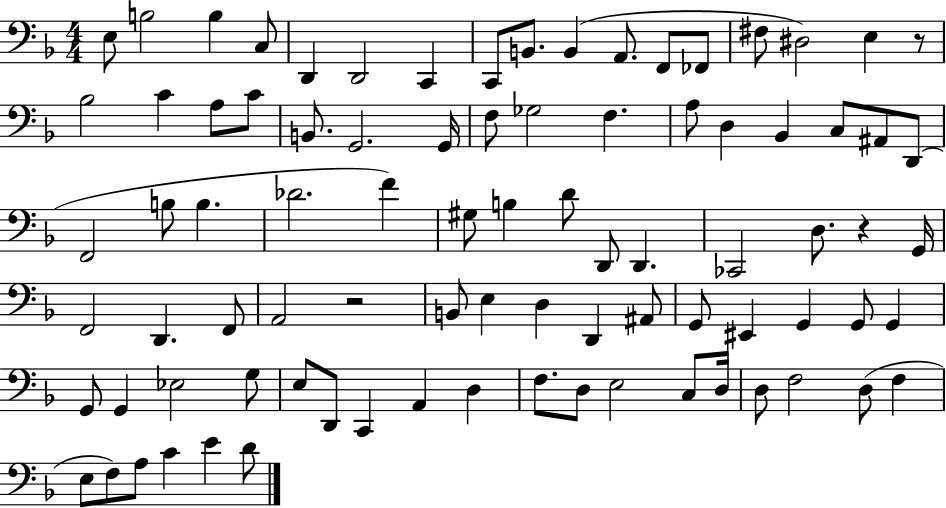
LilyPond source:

{
  \clef bass
  \numericTimeSignature
  \time 4/4
  \key f \major
  e8 b2 b4 c8 | d,4 d,2 c,4 | c,8 b,8. b,4( a,8. f,8 fes,8 | fis8 dis2) e4 r8 | \break bes2 c'4 a8 c'8 | b,8. g,2. g,16 | f8 ges2 f4. | a8 d4 bes,4 c8 ais,8 d,8( | \break f,2 b8 b4. | des'2. f'4) | gis8 b4 d'8 d,8 d,4. | ces,2 d8. r4 g,16 | \break f,2 d,4. f,8 | a,2 r2 | b,8 e4 d4 d,4 ais,8 | g,8 eis,4 g,4 g,8 g,4 | \break g,8 g,4 ees2 g8 | e8 d,8 c,4 a,4 d4 | f8. d8 e2 c8 d16 | d8 f2 d8( f4 | \break e8 f8) a8 c'4 e'4 d'8 | \bar "|."
}